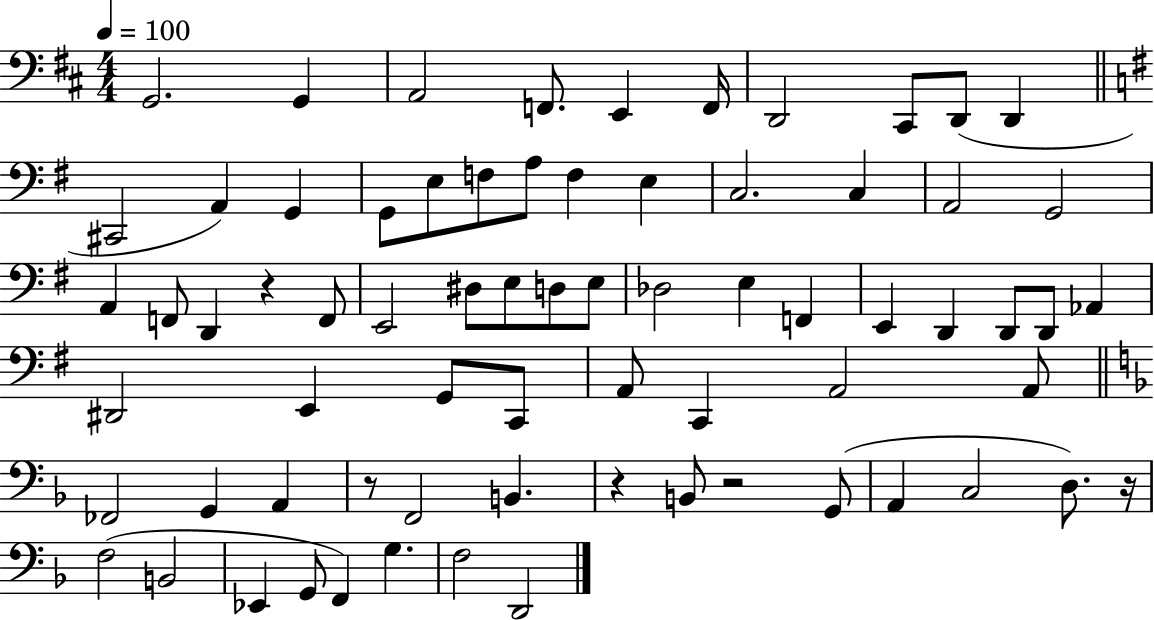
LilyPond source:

{
  \clef bass
  \numericTimeSignature
  \time 4/4
  \key d \major
  \tempo 4 = 100
  g,2. g,4 | a,2 f,8. e,4 f,16 | d,2 cis,8 d,8( d,4 | \bar "||" \break \key g \major cis,2 a,4) g,4 | g,8 e8 f8 a8 f4 e4 | c2. c4 | a,2 g,2 | \break a,4 f,8 d,4 r4 f,8 | e,2 dis8 e8 d8 e8 | des2 e4 f,4 | e,4 d,4 d,8 d,8 aes,4 | \break dis,2 e,4 g,8 c,8 | a,8 c,4 a,2 a,8 | \bar "||" \break \key f \major fes,2 g,4 a,4 | r8 f,2 b,4. | r4 b,8 r2 g,8( | a,4 c2 d8.) r16 | \break f2( b,2 | ees,4 g,8 f,4) g4. | f2 d,2 | \bar "|."
}